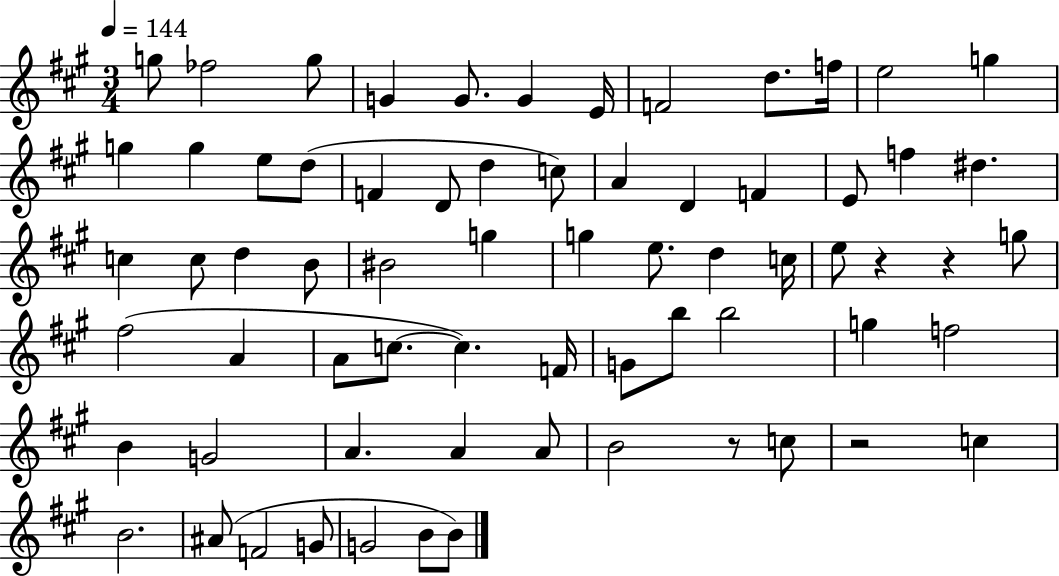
{
  \clef treble
  \numericTimeSignature
  \time 3/4
  \key a \major
  \tempo 4 = 144
  g''8 fes''2 g''8 | g'4 g'8. g'4 e'16 | f'2 d''8. f''16 | e''2 g''4 | \break g''4 g''4 e''8 d''8( | f'4 d'8 d''4 c''8) | a'4 d'4 f'4 | e'8 f''4 dis''4. | \break c''4 c''8 d''4 b'8 | bis'2 g''4 | g''4 e''8. d''4 c''16 | e''8 r4 r4 g''8 | \break fis''2( a'4 | a'8 c''8.~ c''4.) f'16 | g'8 b''8 b''2 | g''4 f''2 | \break b'4 g'2 | a'4. a'4 a'8 | b'2 r8 c''8 | r2 c''4 | \break b'2. | ais'8( f'2 g'8 | g'2 b'8 b'8) | \bar "|."
}